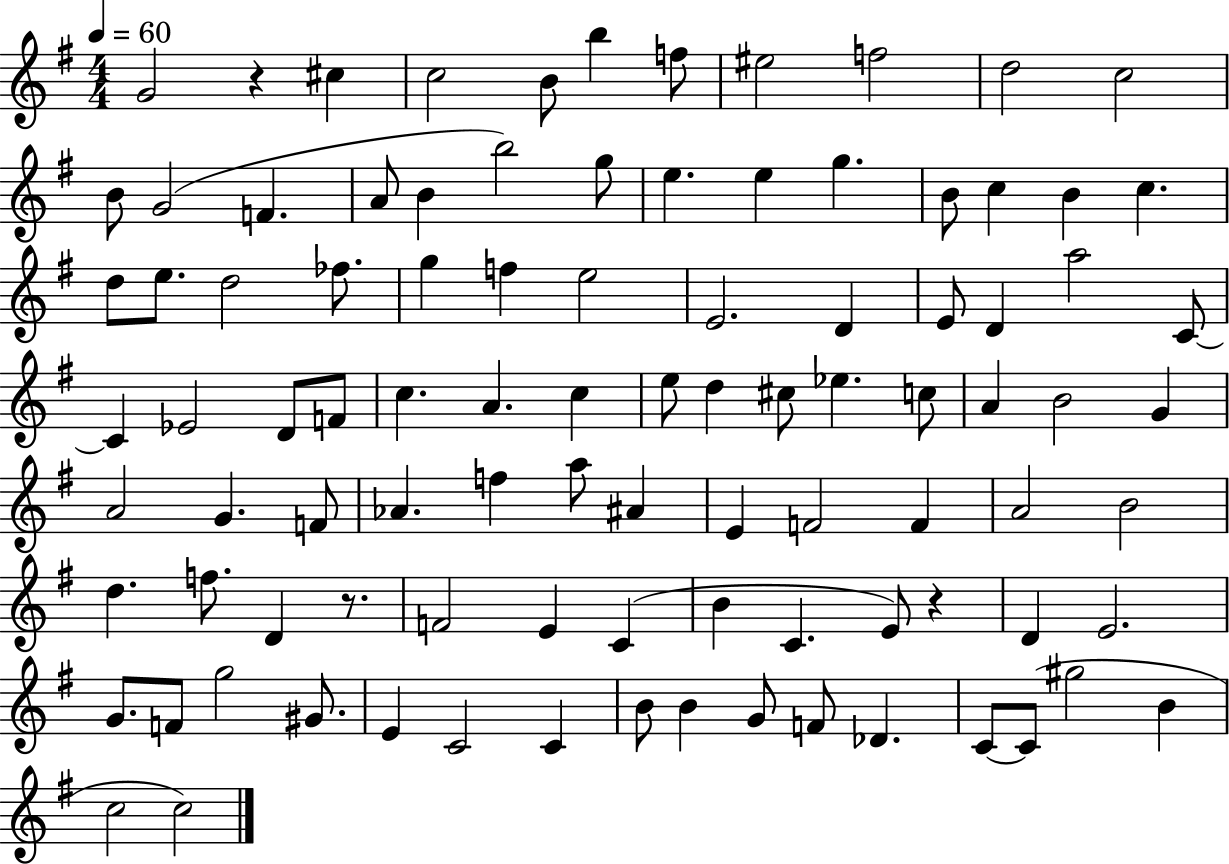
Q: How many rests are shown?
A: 3